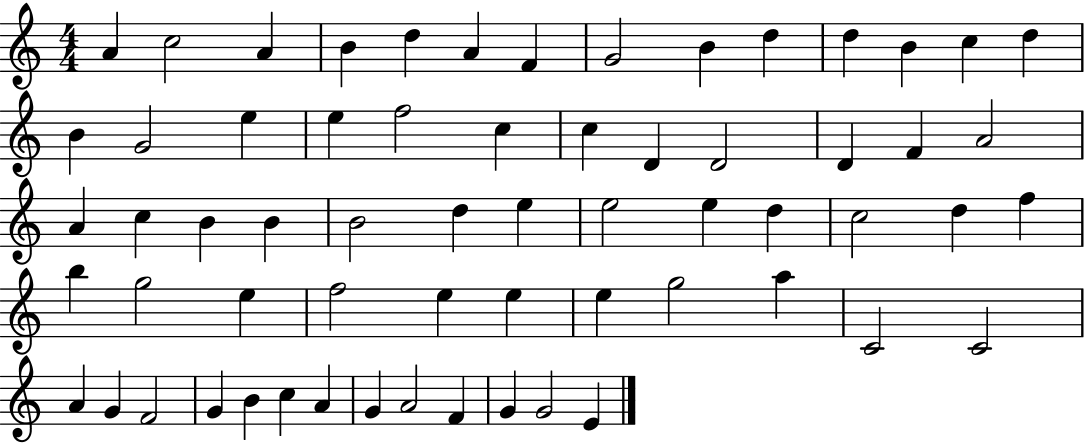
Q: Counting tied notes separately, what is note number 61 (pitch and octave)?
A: G4